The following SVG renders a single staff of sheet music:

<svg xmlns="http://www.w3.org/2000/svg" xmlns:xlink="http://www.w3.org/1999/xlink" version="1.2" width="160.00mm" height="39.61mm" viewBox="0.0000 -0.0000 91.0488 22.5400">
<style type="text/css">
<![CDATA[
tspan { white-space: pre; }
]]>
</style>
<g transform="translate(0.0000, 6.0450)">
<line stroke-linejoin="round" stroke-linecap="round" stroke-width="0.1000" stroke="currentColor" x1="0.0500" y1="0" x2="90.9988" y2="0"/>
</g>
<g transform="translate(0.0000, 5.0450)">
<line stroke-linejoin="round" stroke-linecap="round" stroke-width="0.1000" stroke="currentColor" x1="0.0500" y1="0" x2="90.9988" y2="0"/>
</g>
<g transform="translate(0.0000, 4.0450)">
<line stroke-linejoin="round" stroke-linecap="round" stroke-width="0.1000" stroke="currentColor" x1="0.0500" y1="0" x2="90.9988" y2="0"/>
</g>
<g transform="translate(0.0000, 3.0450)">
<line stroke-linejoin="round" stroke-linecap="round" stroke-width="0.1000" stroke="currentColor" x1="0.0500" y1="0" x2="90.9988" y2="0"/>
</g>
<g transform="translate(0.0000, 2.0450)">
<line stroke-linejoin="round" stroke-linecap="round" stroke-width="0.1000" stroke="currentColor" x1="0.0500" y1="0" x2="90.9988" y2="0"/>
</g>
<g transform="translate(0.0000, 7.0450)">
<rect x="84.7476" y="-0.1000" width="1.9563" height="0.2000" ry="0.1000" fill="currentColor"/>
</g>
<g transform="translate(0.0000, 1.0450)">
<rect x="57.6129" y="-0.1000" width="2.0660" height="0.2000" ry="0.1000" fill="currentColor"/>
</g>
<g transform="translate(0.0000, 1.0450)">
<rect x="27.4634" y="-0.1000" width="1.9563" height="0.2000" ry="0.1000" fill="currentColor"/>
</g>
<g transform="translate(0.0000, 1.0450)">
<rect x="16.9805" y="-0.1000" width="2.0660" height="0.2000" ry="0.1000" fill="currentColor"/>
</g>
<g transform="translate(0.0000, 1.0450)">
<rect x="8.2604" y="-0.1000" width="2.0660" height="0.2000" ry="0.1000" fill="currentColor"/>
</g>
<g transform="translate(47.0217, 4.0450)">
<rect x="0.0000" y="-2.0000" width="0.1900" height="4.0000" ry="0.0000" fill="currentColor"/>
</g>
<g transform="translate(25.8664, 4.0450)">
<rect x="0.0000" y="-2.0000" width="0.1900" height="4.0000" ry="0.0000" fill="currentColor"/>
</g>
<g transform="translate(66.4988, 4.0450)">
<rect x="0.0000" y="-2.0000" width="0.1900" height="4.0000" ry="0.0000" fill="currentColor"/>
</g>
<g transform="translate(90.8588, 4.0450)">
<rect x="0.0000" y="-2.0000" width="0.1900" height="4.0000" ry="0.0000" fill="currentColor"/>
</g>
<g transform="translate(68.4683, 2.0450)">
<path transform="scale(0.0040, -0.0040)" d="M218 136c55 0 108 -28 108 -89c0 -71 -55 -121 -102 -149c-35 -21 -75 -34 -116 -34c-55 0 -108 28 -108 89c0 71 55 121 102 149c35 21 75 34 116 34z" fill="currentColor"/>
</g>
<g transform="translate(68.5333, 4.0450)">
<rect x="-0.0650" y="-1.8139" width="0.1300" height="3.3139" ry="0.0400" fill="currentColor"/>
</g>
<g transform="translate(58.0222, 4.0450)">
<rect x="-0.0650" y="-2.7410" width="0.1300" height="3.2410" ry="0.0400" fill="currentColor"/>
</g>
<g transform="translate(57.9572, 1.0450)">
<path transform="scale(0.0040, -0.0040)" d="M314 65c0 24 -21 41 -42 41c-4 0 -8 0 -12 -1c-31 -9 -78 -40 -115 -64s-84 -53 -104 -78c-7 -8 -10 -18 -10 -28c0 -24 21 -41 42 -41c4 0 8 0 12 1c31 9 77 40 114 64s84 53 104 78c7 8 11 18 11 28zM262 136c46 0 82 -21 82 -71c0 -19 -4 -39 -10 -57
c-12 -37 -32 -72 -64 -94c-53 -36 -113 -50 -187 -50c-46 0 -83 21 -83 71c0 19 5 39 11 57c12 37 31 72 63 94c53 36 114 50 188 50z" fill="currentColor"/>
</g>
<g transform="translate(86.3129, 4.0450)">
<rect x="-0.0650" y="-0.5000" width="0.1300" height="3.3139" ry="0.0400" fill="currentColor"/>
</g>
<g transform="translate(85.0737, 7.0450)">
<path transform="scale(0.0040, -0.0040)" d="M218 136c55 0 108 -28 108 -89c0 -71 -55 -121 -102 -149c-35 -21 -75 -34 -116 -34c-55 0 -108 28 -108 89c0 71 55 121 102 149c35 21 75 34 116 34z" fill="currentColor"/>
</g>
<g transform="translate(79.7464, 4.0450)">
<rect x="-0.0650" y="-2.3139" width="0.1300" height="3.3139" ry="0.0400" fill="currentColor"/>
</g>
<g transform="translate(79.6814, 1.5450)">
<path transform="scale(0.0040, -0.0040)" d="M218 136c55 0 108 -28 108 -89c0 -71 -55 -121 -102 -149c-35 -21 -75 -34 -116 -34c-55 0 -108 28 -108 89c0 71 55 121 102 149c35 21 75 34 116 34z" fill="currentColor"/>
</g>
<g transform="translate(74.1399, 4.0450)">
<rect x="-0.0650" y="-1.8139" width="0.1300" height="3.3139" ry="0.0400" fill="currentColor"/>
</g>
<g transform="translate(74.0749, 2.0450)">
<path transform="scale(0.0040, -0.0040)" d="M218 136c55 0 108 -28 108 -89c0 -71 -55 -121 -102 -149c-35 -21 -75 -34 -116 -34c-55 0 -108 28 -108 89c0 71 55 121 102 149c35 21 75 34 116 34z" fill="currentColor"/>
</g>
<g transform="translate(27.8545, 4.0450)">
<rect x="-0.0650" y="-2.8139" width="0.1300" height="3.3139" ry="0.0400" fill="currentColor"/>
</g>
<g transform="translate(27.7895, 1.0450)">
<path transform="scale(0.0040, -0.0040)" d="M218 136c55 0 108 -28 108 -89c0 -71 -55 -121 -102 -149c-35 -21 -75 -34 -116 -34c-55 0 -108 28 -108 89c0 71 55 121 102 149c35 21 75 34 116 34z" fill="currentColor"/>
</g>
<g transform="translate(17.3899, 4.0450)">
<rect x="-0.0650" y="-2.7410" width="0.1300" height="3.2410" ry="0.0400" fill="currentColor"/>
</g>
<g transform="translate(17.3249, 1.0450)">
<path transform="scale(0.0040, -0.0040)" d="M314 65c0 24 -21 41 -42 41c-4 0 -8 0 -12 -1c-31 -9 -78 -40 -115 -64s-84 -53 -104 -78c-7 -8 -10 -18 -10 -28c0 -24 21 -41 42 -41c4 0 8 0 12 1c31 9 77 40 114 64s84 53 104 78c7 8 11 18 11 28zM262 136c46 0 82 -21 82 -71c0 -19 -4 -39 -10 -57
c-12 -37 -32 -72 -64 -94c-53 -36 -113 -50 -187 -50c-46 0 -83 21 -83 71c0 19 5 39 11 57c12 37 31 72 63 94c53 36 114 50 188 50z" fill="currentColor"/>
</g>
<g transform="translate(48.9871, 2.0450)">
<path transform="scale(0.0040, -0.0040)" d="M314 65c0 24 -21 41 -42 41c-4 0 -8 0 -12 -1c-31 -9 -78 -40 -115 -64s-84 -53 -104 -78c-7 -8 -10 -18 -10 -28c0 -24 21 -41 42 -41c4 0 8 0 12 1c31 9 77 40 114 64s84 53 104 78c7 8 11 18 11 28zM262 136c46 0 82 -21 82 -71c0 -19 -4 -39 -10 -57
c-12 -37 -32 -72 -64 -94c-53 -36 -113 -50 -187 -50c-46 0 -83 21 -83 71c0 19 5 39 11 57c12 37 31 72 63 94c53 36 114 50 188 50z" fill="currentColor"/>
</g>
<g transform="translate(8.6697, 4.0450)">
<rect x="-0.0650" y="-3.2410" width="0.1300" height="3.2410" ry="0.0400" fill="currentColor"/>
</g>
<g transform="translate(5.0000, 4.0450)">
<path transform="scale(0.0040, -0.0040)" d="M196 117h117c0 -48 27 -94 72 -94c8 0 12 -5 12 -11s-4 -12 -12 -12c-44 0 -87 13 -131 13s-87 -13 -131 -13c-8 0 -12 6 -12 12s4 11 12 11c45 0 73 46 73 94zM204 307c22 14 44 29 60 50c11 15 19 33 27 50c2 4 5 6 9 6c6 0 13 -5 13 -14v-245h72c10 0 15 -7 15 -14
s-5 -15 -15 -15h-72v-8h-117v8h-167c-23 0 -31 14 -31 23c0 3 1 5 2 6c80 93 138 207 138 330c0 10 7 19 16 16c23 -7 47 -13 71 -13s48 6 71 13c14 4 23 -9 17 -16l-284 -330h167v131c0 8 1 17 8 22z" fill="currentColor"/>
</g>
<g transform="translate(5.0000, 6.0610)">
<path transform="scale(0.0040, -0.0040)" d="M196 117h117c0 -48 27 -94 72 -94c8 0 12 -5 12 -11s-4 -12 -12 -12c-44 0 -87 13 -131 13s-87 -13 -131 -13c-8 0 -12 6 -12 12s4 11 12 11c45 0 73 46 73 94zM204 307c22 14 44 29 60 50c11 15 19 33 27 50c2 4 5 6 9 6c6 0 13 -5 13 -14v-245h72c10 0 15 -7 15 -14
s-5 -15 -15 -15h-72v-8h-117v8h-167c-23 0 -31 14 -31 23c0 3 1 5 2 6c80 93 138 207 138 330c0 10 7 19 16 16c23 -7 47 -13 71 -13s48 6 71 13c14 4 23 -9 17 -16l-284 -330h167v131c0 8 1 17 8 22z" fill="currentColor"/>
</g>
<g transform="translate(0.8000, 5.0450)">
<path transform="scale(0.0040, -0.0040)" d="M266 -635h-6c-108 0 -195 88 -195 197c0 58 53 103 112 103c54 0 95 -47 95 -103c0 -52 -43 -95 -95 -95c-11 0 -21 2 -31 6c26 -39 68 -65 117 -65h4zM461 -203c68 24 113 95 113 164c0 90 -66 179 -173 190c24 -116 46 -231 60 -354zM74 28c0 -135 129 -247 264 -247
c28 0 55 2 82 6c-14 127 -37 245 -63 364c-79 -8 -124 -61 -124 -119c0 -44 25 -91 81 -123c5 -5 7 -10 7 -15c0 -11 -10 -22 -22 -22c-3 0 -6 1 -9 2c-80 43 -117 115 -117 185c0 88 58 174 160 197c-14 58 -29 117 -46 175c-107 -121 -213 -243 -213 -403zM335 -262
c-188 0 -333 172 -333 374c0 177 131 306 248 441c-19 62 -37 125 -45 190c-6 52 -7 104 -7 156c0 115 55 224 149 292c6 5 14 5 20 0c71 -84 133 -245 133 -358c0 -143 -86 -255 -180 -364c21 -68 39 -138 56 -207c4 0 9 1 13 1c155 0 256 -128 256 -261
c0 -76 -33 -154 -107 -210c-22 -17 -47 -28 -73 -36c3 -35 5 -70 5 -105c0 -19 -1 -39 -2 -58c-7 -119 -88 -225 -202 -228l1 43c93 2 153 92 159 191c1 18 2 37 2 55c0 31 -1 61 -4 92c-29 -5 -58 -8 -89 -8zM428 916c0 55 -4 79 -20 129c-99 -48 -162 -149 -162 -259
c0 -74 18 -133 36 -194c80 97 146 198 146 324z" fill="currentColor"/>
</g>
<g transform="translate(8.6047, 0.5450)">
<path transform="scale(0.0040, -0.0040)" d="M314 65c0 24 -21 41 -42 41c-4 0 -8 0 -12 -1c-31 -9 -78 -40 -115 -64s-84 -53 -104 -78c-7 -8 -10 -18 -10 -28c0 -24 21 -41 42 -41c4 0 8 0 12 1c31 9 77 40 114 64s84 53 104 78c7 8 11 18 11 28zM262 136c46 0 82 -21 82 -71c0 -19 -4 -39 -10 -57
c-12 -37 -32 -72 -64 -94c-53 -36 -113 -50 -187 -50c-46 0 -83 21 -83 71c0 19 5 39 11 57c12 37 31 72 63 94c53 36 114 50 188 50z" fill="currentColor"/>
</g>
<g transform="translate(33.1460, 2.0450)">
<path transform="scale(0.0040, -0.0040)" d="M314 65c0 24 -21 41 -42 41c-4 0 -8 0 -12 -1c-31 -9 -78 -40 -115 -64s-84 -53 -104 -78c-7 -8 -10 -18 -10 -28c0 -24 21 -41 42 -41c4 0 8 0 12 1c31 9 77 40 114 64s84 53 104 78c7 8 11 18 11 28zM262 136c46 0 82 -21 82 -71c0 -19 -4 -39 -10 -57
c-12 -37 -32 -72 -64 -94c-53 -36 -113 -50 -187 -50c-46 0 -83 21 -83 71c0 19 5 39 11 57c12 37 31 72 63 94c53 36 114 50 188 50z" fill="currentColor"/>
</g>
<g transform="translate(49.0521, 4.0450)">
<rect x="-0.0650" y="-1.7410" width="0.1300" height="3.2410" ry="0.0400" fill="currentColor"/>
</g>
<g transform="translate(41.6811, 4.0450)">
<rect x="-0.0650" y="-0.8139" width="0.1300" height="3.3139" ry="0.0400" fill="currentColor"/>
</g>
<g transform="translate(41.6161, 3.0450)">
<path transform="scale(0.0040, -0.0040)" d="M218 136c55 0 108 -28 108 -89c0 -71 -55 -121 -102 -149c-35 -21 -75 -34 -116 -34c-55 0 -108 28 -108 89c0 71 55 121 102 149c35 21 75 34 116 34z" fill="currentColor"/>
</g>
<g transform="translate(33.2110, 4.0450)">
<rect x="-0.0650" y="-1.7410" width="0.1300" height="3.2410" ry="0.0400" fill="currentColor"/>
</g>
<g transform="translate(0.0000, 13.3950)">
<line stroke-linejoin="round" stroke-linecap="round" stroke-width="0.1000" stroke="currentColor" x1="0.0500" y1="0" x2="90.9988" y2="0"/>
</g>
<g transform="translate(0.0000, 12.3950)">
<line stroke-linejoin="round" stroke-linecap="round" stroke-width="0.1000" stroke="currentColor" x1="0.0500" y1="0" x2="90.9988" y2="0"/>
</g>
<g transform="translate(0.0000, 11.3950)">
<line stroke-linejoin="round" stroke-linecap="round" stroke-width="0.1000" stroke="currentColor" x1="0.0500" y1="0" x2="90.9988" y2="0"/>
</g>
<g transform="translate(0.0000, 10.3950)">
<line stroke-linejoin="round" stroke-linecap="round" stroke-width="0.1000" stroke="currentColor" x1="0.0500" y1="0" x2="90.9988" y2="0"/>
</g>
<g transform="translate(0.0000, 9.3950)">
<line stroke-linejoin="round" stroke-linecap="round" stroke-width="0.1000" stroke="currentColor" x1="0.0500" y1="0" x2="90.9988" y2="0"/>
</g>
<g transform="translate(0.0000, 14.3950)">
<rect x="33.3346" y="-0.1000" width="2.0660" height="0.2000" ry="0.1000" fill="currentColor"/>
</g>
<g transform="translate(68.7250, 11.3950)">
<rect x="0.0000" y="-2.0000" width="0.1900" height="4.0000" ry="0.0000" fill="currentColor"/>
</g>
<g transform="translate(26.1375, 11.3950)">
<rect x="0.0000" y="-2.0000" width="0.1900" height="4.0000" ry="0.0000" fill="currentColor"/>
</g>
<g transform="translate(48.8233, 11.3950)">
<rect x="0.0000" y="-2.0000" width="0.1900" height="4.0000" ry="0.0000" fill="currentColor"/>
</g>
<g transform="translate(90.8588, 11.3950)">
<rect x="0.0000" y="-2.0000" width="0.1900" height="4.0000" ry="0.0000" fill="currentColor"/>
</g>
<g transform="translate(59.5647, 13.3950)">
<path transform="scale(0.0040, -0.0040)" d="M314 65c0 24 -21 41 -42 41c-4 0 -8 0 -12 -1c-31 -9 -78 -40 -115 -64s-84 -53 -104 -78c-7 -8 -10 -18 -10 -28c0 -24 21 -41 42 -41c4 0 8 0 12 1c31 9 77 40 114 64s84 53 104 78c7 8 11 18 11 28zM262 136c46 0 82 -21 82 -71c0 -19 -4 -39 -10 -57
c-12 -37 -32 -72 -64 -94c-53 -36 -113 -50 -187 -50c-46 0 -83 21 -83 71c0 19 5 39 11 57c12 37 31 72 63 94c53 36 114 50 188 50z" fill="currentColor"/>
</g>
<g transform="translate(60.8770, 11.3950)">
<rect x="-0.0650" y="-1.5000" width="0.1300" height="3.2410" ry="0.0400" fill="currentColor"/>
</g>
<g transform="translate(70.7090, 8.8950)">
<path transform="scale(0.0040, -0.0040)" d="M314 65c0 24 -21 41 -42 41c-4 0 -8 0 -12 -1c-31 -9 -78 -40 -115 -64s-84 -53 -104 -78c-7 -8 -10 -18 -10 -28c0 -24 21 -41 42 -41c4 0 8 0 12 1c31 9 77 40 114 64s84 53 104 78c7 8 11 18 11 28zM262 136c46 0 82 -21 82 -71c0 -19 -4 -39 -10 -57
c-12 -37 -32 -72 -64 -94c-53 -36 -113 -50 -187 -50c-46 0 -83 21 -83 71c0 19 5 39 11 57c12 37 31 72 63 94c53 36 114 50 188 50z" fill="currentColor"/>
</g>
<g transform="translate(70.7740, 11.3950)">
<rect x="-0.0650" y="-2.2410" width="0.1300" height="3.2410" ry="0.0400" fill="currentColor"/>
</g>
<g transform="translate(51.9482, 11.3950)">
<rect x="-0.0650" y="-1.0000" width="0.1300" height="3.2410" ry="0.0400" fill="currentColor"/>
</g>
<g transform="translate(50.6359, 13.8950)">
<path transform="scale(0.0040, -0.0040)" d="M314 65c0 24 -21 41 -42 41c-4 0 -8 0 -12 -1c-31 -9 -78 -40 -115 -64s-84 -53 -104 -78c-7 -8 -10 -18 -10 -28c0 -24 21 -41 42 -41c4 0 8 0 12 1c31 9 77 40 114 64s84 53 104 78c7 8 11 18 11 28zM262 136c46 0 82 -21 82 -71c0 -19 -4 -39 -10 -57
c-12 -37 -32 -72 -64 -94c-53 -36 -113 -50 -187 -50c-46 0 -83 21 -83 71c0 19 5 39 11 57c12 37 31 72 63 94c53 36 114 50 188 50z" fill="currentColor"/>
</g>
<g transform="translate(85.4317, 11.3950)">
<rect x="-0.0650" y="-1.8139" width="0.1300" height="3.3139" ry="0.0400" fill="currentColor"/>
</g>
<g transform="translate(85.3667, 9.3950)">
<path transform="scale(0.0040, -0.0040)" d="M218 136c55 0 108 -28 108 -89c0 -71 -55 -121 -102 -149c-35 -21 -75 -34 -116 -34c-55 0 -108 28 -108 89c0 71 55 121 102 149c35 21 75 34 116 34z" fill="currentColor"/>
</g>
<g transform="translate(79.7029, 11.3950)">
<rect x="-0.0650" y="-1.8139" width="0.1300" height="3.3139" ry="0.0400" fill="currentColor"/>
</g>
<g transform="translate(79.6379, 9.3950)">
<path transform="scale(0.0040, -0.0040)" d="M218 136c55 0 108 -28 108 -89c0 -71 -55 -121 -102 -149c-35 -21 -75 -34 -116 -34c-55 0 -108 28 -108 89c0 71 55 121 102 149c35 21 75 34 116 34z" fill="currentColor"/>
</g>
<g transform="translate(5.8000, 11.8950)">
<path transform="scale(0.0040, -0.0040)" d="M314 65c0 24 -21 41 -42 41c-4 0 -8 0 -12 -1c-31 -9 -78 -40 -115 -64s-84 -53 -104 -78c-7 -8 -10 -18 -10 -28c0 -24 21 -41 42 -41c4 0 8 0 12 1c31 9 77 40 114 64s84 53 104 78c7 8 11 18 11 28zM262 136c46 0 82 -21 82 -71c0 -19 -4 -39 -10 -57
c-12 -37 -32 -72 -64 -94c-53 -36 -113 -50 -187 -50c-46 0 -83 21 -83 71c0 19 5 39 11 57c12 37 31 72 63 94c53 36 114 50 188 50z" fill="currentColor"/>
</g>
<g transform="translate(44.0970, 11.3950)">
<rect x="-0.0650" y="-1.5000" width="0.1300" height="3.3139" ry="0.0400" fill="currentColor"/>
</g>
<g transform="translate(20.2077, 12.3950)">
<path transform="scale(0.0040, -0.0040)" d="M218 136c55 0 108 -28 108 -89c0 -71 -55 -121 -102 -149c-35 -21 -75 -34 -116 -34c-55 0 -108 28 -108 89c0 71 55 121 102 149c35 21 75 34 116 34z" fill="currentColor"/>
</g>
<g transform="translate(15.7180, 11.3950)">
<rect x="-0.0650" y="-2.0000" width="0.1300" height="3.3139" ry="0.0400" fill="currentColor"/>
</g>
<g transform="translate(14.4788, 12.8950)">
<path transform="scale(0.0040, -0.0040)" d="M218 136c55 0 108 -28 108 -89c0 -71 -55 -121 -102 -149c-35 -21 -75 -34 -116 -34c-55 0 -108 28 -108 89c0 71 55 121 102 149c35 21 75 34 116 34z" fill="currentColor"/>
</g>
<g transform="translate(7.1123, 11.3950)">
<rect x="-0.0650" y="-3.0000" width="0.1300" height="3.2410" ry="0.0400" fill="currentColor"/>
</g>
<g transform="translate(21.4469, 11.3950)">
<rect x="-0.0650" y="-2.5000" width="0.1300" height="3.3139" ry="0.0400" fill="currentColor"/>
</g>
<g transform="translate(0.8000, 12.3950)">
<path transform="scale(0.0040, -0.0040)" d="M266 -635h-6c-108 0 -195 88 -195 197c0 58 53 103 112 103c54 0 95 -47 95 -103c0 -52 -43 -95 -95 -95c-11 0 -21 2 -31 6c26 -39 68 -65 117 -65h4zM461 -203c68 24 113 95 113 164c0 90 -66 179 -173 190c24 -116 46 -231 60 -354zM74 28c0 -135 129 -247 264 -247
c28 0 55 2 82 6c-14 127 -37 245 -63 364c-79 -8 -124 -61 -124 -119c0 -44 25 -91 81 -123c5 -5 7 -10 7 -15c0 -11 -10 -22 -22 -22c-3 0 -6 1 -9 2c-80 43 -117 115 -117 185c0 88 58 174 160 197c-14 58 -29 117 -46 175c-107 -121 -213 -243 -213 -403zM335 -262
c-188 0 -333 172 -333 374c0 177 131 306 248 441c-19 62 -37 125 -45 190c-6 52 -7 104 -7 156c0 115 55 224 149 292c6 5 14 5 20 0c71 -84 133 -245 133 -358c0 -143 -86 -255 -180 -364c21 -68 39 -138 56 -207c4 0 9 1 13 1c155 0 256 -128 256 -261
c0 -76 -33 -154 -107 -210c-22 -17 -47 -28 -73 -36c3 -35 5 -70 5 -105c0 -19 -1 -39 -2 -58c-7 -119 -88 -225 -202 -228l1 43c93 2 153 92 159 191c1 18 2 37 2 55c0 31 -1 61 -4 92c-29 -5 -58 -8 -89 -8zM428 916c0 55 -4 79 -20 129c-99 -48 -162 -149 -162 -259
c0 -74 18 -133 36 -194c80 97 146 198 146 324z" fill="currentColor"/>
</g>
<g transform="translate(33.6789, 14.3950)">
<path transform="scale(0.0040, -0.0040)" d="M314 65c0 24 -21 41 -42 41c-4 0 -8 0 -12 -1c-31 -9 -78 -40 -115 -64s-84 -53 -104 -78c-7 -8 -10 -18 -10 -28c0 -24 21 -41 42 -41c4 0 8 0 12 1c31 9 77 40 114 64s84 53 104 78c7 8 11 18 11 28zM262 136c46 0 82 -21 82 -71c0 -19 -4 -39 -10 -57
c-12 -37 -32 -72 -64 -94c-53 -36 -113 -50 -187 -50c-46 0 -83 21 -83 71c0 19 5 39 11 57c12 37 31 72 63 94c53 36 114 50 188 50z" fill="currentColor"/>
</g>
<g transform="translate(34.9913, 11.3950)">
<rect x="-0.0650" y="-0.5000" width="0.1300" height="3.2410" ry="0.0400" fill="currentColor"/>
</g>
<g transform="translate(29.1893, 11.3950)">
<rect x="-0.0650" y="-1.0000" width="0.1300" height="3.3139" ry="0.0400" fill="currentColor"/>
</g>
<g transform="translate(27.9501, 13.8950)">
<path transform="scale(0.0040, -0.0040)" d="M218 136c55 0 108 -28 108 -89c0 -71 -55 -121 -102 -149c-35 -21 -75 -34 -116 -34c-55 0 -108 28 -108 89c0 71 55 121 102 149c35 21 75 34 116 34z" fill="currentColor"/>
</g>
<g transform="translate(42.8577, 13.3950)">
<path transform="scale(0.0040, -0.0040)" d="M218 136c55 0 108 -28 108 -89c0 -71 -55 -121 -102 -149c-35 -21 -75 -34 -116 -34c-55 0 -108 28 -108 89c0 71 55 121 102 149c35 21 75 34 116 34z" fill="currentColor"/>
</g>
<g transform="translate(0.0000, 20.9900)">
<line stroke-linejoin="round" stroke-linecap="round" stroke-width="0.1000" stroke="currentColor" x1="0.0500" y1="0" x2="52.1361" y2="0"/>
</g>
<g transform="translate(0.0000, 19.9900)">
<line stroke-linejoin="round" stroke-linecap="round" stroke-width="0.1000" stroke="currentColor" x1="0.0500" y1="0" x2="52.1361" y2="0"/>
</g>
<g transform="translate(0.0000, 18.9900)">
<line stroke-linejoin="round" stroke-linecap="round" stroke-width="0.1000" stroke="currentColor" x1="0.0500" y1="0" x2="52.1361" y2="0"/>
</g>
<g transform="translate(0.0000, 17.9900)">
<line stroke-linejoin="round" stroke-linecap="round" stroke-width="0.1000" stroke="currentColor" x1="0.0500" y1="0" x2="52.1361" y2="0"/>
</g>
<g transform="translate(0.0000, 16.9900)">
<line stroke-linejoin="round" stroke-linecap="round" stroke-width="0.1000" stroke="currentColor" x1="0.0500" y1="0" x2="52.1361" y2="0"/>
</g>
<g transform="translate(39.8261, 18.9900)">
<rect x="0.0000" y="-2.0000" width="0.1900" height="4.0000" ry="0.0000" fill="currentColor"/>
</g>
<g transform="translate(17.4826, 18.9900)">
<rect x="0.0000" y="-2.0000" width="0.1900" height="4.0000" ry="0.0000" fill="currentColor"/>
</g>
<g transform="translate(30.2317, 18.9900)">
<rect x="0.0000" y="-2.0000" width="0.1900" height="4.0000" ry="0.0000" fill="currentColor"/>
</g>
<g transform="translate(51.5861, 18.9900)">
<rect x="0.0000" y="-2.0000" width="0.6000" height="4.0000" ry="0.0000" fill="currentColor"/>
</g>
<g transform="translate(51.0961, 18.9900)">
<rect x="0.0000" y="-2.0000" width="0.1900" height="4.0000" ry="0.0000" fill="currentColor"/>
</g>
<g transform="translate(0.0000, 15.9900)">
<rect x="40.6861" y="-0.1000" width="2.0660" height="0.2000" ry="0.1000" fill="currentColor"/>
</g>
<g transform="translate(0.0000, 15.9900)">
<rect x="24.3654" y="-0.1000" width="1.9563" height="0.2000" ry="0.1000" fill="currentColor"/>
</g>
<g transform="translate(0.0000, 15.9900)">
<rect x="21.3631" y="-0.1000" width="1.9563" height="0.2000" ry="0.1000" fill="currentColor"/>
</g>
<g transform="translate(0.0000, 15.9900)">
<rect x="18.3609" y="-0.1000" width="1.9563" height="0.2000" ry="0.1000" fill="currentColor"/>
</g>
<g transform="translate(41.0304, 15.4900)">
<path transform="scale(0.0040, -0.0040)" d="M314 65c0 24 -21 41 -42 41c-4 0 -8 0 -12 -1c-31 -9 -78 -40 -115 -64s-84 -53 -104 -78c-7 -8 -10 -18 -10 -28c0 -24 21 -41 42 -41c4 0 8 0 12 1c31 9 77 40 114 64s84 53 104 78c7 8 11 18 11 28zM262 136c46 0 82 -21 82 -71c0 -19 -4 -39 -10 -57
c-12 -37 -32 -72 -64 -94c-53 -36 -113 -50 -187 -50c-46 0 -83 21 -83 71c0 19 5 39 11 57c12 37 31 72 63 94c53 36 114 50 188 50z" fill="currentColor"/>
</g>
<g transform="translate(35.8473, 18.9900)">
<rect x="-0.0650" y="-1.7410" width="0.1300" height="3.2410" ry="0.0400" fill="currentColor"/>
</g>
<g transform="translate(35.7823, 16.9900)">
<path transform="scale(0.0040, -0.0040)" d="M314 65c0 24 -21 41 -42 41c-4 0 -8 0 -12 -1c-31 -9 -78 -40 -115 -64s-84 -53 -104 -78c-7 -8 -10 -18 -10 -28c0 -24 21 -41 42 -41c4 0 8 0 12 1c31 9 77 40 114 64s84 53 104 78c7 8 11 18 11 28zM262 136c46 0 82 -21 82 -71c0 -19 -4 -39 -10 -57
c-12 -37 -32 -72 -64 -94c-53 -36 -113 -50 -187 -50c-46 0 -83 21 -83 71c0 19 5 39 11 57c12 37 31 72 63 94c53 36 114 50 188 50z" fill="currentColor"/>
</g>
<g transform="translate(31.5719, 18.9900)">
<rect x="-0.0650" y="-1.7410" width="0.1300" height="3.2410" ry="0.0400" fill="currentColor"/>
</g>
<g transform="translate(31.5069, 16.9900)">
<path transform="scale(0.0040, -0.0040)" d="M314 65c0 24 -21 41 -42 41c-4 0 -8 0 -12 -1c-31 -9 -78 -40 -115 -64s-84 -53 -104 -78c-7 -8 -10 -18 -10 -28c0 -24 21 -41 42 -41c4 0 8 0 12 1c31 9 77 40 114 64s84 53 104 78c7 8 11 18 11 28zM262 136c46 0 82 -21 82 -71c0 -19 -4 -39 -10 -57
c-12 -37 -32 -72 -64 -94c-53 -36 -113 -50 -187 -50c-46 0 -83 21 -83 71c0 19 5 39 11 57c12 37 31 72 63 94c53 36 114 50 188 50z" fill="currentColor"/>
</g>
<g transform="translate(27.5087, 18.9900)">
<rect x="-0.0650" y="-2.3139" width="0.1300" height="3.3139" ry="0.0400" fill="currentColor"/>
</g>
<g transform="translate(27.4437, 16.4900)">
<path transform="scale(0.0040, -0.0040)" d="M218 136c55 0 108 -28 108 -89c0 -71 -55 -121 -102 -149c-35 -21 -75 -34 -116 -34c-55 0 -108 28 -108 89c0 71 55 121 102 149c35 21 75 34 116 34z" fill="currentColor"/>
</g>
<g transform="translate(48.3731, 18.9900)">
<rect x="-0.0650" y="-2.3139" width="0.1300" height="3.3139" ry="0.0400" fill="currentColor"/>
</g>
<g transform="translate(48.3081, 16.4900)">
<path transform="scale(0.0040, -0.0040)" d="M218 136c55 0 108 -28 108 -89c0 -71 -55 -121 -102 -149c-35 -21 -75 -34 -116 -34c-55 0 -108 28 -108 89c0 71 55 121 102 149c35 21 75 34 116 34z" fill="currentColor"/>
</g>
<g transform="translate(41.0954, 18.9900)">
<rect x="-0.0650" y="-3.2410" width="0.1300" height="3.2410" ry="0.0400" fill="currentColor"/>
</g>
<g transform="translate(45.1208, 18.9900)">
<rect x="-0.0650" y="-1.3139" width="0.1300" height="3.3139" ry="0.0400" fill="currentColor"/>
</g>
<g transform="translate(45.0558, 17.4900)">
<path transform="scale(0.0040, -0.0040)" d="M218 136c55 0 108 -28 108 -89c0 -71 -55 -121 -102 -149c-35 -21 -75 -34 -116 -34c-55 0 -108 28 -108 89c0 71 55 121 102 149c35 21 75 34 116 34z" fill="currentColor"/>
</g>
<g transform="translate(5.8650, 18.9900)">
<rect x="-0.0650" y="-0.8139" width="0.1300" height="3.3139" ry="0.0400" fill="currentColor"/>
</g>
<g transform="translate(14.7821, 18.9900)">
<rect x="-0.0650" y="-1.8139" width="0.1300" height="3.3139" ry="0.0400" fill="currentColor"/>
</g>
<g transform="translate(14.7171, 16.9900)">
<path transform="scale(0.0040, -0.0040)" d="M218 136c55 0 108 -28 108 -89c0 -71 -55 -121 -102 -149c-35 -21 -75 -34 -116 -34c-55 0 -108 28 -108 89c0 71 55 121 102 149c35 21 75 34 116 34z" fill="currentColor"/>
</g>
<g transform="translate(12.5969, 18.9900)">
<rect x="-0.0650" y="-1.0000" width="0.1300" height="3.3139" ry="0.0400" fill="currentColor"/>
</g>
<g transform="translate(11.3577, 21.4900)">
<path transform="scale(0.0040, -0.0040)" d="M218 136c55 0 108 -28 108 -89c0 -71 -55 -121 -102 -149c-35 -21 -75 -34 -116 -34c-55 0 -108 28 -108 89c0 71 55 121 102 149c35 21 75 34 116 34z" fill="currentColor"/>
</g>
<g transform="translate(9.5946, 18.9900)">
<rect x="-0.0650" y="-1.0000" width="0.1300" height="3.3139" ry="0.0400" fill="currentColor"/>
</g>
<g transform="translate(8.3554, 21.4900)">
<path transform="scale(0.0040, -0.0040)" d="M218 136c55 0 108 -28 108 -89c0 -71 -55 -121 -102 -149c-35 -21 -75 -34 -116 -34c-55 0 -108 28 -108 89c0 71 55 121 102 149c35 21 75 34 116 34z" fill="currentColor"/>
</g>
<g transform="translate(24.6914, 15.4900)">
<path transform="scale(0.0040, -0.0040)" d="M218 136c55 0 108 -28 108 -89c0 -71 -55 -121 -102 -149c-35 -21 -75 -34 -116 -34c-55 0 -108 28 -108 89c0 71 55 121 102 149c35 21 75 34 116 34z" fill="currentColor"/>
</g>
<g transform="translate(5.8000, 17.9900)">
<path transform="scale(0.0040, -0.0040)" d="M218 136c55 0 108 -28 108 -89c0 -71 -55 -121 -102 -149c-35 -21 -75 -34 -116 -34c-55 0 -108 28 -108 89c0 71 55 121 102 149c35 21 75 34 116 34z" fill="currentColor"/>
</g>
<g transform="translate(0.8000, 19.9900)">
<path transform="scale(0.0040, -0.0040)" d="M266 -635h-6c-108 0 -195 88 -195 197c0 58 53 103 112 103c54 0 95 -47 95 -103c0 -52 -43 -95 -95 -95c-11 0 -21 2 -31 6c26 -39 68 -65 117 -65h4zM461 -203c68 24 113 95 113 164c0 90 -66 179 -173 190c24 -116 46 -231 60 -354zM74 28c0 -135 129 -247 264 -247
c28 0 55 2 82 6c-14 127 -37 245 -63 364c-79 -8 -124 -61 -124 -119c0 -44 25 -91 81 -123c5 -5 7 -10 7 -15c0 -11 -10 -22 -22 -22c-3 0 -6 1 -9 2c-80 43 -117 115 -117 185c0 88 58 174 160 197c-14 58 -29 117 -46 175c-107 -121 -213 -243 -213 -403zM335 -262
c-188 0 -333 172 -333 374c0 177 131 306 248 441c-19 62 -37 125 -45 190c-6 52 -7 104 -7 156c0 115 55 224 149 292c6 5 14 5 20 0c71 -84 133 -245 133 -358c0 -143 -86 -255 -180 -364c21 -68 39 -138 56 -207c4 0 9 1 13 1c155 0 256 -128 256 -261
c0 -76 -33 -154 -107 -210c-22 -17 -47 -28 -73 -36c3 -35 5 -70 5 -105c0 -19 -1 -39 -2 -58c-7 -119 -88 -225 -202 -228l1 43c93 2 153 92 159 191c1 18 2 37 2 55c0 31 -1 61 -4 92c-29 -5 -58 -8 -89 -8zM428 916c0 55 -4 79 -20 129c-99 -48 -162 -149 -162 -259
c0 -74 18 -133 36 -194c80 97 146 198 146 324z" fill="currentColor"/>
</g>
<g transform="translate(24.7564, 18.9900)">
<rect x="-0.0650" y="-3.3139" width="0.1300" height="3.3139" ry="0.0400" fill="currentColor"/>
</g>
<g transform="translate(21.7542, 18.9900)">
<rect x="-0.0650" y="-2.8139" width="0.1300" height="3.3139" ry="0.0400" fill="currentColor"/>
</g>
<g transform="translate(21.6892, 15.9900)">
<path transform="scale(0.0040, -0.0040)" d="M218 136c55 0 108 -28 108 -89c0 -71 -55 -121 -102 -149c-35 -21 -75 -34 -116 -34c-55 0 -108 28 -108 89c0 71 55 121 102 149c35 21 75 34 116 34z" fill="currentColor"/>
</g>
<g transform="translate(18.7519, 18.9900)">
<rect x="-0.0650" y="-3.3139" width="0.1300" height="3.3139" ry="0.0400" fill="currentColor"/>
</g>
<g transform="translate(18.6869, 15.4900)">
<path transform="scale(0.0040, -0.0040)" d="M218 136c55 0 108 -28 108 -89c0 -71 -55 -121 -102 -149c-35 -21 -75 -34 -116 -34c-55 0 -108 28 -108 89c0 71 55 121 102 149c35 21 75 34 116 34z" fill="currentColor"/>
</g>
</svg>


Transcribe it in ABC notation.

X:1
T:
M:4/4
L:1/8
K:C
b4 a4 | a2 f4 d2 | f4 a4 | f2 f2 g2 C2 |
A4 F2 G2 | D2 C4 E2 | D4 E4 | g4 f2 f2 |
d2 D2 D2 f2 | b2 a2 b2 g2 | f4 f4 | b4 e2 g2 |]